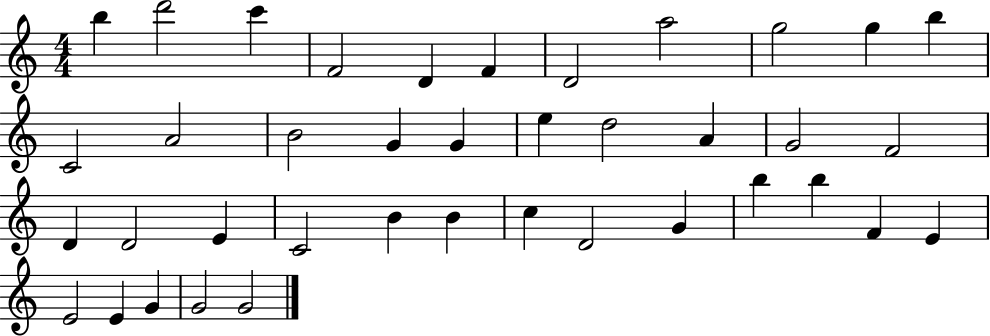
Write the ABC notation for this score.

X:1
T:
M:4/4
L:1/8
K:C
b2 d'4 c'2 | F4 D2 F2 | D4 a4 | g4 g2 b2 |
C4 A4 | B4 G2 G2 | e2 d4 A2 | G4 F4 |
D2 D4 E2 | C4 B2 B2 | c2 D4 G2 | b2 b2 F2 E2 |
E4 E2 G2 | G4 G4 |]